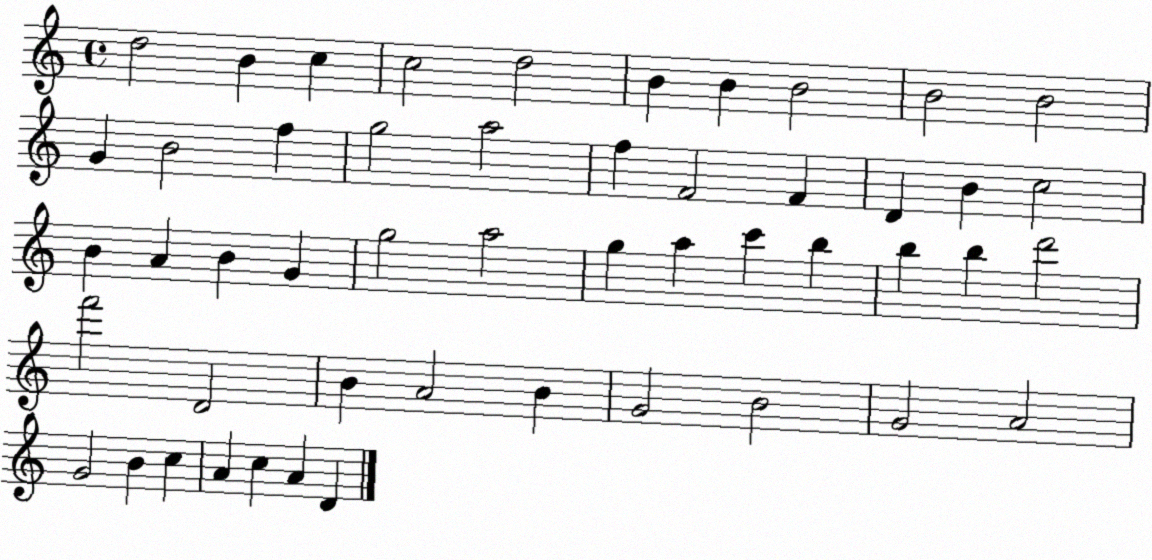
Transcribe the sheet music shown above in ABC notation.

X:1
T:
M:C
L:1/8
K:C
d4 B2 c2 | c4 d4 | B2 B2 B4 | B4 B4 |
G2 B4 f2 | g4 a4 | f2 F4 F2 | D2 B2 c4 |
B2 A2 B2 G2 | g4 a4 | g2 a2 c'2 b2 | b2 b2 d'4 |
f'4 D4 | B2 A4 B2 | G4 B4 | G4 A4 |
G4 B2 c2 | A2 c2 A2 D2 |]